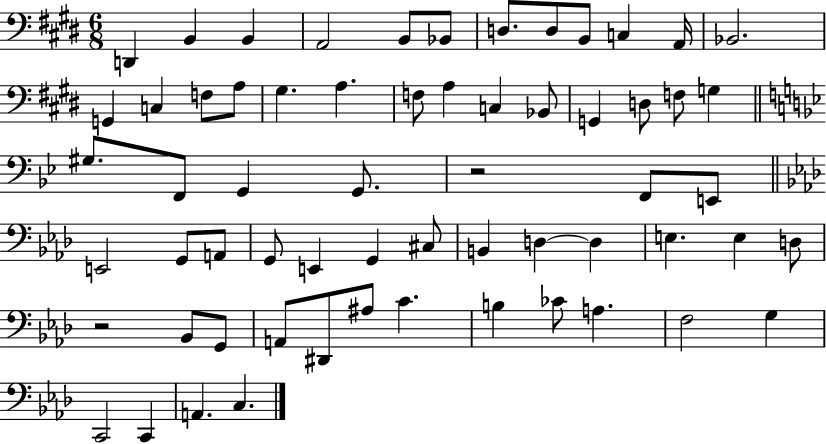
D2/q B2/q B2/q A2/h B2/e Bb2/e D3/e. D3/e B2/e C3/q A2/s Bb2/h. G2/q C3/q F3/e A3/e G#3/q. A3/q. F3/e A3/q C3/q Bb2/e G2/q D3/e F3/e G3/q G#3/e. F2/e G2/q G2/e. R/h F2/e E2/e E2/h G2/e A2/e G2/e E2/q G2/q C#3/e B2/q D3/q D3/q E3/q. E3/q D3/e R/h Bb2/e G2/e A2/e D#2/e A#3/e C4/q. B3/q Cb4/e A3/q. F3/h G3/q C2/h C2/q A2/q. C3/q.